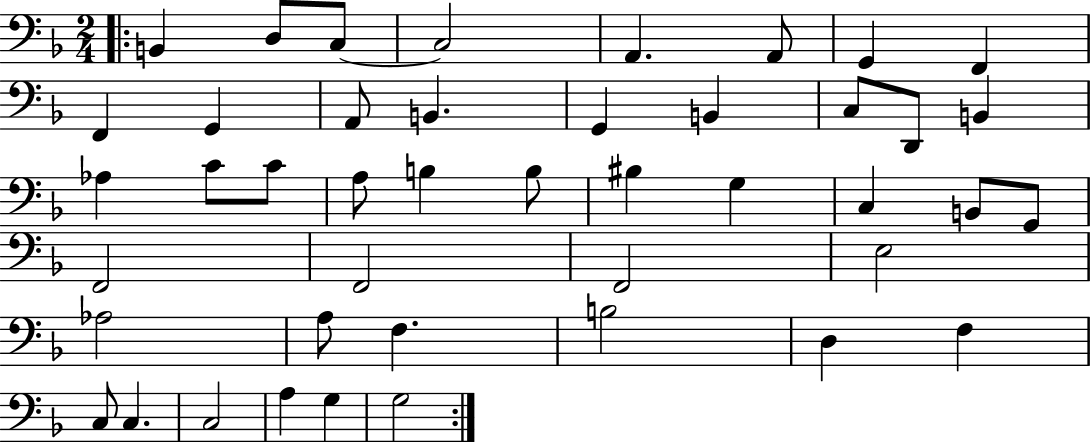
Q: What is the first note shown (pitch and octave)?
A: B2